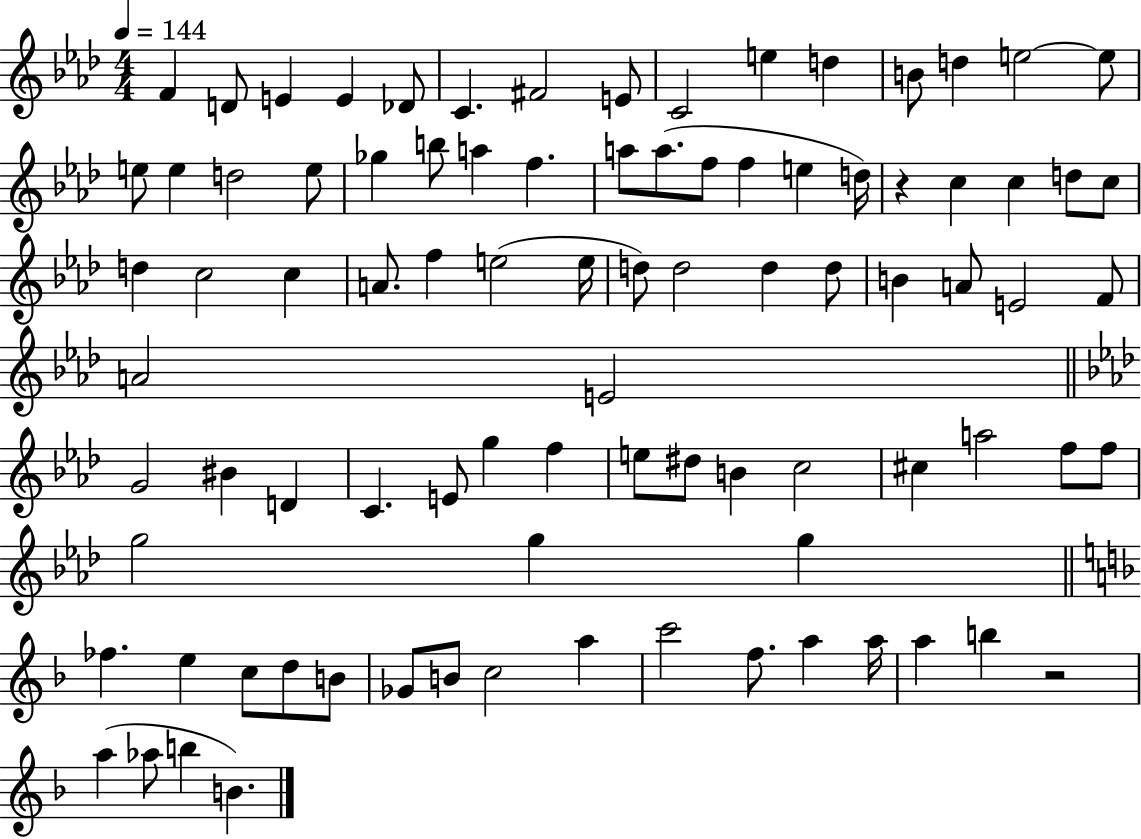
{
  \clef treble
  \numericTimeSignature
  \time 4/4
  \key aes \major
  \tempo 4 = 144
  f'4 d'8 e'4 e'4 des'8 | c'4. fis'2 e'8 | c'2 e''4 d''4 | b'8 d''4 e''2~ e''8 | \break e''8 e''4 d''2 e''8 | ges''4 b''8 a''4 f''4. | a''8 a''8.( f''8 f''4 e''4 d''16) | r4 c''4 c''4 d''8 c''8 | \break d''4 c''2 c''4 | a'8. f''4 e''2( e''16 | d''8) d''2 d''4 d''8 | b'4 a'8 e'2 f'8 | \break a'2 e'2 | \bar "||" \break \key aes \major g'2 bis'4 d'4 | c'4. e'8 g''4 f''4 | e''8 dis''8 b'4 c''2 | cis''4 a''2 f''8 f''8 | \break g''2 g''4 g''4 | \bar "||" \break \key d \minor fes''4. e''4 c''8 d''8 b'8 | ges'8 b'8 c''2 a''4 | c'''2 f''8. a''4 a''16 | a''4 b''4 r2 | \break a''4( aes''8 b''4 b'4.) | \bar "|."
}